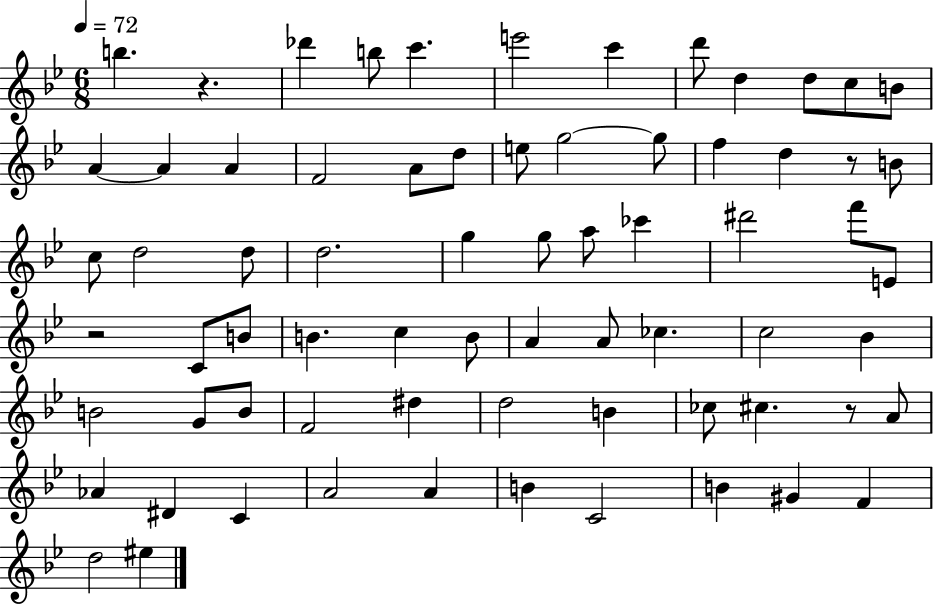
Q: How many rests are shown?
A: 4